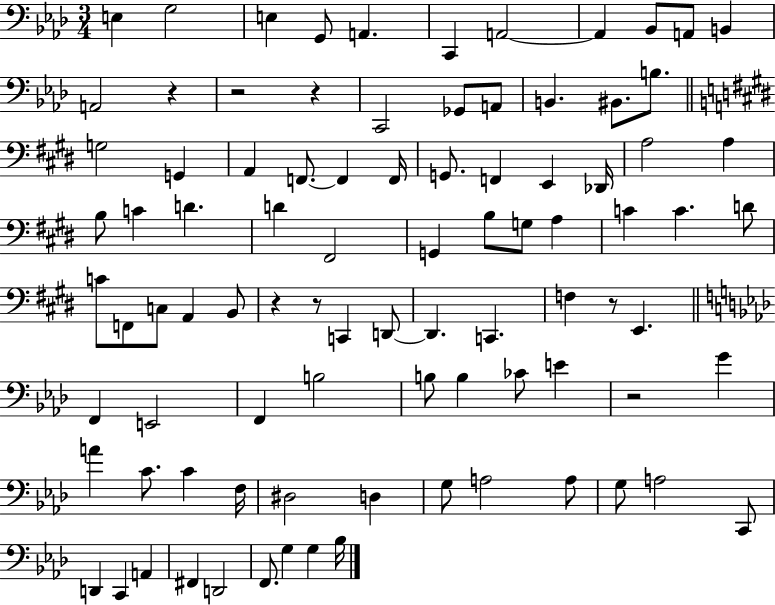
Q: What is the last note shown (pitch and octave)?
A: Bb3